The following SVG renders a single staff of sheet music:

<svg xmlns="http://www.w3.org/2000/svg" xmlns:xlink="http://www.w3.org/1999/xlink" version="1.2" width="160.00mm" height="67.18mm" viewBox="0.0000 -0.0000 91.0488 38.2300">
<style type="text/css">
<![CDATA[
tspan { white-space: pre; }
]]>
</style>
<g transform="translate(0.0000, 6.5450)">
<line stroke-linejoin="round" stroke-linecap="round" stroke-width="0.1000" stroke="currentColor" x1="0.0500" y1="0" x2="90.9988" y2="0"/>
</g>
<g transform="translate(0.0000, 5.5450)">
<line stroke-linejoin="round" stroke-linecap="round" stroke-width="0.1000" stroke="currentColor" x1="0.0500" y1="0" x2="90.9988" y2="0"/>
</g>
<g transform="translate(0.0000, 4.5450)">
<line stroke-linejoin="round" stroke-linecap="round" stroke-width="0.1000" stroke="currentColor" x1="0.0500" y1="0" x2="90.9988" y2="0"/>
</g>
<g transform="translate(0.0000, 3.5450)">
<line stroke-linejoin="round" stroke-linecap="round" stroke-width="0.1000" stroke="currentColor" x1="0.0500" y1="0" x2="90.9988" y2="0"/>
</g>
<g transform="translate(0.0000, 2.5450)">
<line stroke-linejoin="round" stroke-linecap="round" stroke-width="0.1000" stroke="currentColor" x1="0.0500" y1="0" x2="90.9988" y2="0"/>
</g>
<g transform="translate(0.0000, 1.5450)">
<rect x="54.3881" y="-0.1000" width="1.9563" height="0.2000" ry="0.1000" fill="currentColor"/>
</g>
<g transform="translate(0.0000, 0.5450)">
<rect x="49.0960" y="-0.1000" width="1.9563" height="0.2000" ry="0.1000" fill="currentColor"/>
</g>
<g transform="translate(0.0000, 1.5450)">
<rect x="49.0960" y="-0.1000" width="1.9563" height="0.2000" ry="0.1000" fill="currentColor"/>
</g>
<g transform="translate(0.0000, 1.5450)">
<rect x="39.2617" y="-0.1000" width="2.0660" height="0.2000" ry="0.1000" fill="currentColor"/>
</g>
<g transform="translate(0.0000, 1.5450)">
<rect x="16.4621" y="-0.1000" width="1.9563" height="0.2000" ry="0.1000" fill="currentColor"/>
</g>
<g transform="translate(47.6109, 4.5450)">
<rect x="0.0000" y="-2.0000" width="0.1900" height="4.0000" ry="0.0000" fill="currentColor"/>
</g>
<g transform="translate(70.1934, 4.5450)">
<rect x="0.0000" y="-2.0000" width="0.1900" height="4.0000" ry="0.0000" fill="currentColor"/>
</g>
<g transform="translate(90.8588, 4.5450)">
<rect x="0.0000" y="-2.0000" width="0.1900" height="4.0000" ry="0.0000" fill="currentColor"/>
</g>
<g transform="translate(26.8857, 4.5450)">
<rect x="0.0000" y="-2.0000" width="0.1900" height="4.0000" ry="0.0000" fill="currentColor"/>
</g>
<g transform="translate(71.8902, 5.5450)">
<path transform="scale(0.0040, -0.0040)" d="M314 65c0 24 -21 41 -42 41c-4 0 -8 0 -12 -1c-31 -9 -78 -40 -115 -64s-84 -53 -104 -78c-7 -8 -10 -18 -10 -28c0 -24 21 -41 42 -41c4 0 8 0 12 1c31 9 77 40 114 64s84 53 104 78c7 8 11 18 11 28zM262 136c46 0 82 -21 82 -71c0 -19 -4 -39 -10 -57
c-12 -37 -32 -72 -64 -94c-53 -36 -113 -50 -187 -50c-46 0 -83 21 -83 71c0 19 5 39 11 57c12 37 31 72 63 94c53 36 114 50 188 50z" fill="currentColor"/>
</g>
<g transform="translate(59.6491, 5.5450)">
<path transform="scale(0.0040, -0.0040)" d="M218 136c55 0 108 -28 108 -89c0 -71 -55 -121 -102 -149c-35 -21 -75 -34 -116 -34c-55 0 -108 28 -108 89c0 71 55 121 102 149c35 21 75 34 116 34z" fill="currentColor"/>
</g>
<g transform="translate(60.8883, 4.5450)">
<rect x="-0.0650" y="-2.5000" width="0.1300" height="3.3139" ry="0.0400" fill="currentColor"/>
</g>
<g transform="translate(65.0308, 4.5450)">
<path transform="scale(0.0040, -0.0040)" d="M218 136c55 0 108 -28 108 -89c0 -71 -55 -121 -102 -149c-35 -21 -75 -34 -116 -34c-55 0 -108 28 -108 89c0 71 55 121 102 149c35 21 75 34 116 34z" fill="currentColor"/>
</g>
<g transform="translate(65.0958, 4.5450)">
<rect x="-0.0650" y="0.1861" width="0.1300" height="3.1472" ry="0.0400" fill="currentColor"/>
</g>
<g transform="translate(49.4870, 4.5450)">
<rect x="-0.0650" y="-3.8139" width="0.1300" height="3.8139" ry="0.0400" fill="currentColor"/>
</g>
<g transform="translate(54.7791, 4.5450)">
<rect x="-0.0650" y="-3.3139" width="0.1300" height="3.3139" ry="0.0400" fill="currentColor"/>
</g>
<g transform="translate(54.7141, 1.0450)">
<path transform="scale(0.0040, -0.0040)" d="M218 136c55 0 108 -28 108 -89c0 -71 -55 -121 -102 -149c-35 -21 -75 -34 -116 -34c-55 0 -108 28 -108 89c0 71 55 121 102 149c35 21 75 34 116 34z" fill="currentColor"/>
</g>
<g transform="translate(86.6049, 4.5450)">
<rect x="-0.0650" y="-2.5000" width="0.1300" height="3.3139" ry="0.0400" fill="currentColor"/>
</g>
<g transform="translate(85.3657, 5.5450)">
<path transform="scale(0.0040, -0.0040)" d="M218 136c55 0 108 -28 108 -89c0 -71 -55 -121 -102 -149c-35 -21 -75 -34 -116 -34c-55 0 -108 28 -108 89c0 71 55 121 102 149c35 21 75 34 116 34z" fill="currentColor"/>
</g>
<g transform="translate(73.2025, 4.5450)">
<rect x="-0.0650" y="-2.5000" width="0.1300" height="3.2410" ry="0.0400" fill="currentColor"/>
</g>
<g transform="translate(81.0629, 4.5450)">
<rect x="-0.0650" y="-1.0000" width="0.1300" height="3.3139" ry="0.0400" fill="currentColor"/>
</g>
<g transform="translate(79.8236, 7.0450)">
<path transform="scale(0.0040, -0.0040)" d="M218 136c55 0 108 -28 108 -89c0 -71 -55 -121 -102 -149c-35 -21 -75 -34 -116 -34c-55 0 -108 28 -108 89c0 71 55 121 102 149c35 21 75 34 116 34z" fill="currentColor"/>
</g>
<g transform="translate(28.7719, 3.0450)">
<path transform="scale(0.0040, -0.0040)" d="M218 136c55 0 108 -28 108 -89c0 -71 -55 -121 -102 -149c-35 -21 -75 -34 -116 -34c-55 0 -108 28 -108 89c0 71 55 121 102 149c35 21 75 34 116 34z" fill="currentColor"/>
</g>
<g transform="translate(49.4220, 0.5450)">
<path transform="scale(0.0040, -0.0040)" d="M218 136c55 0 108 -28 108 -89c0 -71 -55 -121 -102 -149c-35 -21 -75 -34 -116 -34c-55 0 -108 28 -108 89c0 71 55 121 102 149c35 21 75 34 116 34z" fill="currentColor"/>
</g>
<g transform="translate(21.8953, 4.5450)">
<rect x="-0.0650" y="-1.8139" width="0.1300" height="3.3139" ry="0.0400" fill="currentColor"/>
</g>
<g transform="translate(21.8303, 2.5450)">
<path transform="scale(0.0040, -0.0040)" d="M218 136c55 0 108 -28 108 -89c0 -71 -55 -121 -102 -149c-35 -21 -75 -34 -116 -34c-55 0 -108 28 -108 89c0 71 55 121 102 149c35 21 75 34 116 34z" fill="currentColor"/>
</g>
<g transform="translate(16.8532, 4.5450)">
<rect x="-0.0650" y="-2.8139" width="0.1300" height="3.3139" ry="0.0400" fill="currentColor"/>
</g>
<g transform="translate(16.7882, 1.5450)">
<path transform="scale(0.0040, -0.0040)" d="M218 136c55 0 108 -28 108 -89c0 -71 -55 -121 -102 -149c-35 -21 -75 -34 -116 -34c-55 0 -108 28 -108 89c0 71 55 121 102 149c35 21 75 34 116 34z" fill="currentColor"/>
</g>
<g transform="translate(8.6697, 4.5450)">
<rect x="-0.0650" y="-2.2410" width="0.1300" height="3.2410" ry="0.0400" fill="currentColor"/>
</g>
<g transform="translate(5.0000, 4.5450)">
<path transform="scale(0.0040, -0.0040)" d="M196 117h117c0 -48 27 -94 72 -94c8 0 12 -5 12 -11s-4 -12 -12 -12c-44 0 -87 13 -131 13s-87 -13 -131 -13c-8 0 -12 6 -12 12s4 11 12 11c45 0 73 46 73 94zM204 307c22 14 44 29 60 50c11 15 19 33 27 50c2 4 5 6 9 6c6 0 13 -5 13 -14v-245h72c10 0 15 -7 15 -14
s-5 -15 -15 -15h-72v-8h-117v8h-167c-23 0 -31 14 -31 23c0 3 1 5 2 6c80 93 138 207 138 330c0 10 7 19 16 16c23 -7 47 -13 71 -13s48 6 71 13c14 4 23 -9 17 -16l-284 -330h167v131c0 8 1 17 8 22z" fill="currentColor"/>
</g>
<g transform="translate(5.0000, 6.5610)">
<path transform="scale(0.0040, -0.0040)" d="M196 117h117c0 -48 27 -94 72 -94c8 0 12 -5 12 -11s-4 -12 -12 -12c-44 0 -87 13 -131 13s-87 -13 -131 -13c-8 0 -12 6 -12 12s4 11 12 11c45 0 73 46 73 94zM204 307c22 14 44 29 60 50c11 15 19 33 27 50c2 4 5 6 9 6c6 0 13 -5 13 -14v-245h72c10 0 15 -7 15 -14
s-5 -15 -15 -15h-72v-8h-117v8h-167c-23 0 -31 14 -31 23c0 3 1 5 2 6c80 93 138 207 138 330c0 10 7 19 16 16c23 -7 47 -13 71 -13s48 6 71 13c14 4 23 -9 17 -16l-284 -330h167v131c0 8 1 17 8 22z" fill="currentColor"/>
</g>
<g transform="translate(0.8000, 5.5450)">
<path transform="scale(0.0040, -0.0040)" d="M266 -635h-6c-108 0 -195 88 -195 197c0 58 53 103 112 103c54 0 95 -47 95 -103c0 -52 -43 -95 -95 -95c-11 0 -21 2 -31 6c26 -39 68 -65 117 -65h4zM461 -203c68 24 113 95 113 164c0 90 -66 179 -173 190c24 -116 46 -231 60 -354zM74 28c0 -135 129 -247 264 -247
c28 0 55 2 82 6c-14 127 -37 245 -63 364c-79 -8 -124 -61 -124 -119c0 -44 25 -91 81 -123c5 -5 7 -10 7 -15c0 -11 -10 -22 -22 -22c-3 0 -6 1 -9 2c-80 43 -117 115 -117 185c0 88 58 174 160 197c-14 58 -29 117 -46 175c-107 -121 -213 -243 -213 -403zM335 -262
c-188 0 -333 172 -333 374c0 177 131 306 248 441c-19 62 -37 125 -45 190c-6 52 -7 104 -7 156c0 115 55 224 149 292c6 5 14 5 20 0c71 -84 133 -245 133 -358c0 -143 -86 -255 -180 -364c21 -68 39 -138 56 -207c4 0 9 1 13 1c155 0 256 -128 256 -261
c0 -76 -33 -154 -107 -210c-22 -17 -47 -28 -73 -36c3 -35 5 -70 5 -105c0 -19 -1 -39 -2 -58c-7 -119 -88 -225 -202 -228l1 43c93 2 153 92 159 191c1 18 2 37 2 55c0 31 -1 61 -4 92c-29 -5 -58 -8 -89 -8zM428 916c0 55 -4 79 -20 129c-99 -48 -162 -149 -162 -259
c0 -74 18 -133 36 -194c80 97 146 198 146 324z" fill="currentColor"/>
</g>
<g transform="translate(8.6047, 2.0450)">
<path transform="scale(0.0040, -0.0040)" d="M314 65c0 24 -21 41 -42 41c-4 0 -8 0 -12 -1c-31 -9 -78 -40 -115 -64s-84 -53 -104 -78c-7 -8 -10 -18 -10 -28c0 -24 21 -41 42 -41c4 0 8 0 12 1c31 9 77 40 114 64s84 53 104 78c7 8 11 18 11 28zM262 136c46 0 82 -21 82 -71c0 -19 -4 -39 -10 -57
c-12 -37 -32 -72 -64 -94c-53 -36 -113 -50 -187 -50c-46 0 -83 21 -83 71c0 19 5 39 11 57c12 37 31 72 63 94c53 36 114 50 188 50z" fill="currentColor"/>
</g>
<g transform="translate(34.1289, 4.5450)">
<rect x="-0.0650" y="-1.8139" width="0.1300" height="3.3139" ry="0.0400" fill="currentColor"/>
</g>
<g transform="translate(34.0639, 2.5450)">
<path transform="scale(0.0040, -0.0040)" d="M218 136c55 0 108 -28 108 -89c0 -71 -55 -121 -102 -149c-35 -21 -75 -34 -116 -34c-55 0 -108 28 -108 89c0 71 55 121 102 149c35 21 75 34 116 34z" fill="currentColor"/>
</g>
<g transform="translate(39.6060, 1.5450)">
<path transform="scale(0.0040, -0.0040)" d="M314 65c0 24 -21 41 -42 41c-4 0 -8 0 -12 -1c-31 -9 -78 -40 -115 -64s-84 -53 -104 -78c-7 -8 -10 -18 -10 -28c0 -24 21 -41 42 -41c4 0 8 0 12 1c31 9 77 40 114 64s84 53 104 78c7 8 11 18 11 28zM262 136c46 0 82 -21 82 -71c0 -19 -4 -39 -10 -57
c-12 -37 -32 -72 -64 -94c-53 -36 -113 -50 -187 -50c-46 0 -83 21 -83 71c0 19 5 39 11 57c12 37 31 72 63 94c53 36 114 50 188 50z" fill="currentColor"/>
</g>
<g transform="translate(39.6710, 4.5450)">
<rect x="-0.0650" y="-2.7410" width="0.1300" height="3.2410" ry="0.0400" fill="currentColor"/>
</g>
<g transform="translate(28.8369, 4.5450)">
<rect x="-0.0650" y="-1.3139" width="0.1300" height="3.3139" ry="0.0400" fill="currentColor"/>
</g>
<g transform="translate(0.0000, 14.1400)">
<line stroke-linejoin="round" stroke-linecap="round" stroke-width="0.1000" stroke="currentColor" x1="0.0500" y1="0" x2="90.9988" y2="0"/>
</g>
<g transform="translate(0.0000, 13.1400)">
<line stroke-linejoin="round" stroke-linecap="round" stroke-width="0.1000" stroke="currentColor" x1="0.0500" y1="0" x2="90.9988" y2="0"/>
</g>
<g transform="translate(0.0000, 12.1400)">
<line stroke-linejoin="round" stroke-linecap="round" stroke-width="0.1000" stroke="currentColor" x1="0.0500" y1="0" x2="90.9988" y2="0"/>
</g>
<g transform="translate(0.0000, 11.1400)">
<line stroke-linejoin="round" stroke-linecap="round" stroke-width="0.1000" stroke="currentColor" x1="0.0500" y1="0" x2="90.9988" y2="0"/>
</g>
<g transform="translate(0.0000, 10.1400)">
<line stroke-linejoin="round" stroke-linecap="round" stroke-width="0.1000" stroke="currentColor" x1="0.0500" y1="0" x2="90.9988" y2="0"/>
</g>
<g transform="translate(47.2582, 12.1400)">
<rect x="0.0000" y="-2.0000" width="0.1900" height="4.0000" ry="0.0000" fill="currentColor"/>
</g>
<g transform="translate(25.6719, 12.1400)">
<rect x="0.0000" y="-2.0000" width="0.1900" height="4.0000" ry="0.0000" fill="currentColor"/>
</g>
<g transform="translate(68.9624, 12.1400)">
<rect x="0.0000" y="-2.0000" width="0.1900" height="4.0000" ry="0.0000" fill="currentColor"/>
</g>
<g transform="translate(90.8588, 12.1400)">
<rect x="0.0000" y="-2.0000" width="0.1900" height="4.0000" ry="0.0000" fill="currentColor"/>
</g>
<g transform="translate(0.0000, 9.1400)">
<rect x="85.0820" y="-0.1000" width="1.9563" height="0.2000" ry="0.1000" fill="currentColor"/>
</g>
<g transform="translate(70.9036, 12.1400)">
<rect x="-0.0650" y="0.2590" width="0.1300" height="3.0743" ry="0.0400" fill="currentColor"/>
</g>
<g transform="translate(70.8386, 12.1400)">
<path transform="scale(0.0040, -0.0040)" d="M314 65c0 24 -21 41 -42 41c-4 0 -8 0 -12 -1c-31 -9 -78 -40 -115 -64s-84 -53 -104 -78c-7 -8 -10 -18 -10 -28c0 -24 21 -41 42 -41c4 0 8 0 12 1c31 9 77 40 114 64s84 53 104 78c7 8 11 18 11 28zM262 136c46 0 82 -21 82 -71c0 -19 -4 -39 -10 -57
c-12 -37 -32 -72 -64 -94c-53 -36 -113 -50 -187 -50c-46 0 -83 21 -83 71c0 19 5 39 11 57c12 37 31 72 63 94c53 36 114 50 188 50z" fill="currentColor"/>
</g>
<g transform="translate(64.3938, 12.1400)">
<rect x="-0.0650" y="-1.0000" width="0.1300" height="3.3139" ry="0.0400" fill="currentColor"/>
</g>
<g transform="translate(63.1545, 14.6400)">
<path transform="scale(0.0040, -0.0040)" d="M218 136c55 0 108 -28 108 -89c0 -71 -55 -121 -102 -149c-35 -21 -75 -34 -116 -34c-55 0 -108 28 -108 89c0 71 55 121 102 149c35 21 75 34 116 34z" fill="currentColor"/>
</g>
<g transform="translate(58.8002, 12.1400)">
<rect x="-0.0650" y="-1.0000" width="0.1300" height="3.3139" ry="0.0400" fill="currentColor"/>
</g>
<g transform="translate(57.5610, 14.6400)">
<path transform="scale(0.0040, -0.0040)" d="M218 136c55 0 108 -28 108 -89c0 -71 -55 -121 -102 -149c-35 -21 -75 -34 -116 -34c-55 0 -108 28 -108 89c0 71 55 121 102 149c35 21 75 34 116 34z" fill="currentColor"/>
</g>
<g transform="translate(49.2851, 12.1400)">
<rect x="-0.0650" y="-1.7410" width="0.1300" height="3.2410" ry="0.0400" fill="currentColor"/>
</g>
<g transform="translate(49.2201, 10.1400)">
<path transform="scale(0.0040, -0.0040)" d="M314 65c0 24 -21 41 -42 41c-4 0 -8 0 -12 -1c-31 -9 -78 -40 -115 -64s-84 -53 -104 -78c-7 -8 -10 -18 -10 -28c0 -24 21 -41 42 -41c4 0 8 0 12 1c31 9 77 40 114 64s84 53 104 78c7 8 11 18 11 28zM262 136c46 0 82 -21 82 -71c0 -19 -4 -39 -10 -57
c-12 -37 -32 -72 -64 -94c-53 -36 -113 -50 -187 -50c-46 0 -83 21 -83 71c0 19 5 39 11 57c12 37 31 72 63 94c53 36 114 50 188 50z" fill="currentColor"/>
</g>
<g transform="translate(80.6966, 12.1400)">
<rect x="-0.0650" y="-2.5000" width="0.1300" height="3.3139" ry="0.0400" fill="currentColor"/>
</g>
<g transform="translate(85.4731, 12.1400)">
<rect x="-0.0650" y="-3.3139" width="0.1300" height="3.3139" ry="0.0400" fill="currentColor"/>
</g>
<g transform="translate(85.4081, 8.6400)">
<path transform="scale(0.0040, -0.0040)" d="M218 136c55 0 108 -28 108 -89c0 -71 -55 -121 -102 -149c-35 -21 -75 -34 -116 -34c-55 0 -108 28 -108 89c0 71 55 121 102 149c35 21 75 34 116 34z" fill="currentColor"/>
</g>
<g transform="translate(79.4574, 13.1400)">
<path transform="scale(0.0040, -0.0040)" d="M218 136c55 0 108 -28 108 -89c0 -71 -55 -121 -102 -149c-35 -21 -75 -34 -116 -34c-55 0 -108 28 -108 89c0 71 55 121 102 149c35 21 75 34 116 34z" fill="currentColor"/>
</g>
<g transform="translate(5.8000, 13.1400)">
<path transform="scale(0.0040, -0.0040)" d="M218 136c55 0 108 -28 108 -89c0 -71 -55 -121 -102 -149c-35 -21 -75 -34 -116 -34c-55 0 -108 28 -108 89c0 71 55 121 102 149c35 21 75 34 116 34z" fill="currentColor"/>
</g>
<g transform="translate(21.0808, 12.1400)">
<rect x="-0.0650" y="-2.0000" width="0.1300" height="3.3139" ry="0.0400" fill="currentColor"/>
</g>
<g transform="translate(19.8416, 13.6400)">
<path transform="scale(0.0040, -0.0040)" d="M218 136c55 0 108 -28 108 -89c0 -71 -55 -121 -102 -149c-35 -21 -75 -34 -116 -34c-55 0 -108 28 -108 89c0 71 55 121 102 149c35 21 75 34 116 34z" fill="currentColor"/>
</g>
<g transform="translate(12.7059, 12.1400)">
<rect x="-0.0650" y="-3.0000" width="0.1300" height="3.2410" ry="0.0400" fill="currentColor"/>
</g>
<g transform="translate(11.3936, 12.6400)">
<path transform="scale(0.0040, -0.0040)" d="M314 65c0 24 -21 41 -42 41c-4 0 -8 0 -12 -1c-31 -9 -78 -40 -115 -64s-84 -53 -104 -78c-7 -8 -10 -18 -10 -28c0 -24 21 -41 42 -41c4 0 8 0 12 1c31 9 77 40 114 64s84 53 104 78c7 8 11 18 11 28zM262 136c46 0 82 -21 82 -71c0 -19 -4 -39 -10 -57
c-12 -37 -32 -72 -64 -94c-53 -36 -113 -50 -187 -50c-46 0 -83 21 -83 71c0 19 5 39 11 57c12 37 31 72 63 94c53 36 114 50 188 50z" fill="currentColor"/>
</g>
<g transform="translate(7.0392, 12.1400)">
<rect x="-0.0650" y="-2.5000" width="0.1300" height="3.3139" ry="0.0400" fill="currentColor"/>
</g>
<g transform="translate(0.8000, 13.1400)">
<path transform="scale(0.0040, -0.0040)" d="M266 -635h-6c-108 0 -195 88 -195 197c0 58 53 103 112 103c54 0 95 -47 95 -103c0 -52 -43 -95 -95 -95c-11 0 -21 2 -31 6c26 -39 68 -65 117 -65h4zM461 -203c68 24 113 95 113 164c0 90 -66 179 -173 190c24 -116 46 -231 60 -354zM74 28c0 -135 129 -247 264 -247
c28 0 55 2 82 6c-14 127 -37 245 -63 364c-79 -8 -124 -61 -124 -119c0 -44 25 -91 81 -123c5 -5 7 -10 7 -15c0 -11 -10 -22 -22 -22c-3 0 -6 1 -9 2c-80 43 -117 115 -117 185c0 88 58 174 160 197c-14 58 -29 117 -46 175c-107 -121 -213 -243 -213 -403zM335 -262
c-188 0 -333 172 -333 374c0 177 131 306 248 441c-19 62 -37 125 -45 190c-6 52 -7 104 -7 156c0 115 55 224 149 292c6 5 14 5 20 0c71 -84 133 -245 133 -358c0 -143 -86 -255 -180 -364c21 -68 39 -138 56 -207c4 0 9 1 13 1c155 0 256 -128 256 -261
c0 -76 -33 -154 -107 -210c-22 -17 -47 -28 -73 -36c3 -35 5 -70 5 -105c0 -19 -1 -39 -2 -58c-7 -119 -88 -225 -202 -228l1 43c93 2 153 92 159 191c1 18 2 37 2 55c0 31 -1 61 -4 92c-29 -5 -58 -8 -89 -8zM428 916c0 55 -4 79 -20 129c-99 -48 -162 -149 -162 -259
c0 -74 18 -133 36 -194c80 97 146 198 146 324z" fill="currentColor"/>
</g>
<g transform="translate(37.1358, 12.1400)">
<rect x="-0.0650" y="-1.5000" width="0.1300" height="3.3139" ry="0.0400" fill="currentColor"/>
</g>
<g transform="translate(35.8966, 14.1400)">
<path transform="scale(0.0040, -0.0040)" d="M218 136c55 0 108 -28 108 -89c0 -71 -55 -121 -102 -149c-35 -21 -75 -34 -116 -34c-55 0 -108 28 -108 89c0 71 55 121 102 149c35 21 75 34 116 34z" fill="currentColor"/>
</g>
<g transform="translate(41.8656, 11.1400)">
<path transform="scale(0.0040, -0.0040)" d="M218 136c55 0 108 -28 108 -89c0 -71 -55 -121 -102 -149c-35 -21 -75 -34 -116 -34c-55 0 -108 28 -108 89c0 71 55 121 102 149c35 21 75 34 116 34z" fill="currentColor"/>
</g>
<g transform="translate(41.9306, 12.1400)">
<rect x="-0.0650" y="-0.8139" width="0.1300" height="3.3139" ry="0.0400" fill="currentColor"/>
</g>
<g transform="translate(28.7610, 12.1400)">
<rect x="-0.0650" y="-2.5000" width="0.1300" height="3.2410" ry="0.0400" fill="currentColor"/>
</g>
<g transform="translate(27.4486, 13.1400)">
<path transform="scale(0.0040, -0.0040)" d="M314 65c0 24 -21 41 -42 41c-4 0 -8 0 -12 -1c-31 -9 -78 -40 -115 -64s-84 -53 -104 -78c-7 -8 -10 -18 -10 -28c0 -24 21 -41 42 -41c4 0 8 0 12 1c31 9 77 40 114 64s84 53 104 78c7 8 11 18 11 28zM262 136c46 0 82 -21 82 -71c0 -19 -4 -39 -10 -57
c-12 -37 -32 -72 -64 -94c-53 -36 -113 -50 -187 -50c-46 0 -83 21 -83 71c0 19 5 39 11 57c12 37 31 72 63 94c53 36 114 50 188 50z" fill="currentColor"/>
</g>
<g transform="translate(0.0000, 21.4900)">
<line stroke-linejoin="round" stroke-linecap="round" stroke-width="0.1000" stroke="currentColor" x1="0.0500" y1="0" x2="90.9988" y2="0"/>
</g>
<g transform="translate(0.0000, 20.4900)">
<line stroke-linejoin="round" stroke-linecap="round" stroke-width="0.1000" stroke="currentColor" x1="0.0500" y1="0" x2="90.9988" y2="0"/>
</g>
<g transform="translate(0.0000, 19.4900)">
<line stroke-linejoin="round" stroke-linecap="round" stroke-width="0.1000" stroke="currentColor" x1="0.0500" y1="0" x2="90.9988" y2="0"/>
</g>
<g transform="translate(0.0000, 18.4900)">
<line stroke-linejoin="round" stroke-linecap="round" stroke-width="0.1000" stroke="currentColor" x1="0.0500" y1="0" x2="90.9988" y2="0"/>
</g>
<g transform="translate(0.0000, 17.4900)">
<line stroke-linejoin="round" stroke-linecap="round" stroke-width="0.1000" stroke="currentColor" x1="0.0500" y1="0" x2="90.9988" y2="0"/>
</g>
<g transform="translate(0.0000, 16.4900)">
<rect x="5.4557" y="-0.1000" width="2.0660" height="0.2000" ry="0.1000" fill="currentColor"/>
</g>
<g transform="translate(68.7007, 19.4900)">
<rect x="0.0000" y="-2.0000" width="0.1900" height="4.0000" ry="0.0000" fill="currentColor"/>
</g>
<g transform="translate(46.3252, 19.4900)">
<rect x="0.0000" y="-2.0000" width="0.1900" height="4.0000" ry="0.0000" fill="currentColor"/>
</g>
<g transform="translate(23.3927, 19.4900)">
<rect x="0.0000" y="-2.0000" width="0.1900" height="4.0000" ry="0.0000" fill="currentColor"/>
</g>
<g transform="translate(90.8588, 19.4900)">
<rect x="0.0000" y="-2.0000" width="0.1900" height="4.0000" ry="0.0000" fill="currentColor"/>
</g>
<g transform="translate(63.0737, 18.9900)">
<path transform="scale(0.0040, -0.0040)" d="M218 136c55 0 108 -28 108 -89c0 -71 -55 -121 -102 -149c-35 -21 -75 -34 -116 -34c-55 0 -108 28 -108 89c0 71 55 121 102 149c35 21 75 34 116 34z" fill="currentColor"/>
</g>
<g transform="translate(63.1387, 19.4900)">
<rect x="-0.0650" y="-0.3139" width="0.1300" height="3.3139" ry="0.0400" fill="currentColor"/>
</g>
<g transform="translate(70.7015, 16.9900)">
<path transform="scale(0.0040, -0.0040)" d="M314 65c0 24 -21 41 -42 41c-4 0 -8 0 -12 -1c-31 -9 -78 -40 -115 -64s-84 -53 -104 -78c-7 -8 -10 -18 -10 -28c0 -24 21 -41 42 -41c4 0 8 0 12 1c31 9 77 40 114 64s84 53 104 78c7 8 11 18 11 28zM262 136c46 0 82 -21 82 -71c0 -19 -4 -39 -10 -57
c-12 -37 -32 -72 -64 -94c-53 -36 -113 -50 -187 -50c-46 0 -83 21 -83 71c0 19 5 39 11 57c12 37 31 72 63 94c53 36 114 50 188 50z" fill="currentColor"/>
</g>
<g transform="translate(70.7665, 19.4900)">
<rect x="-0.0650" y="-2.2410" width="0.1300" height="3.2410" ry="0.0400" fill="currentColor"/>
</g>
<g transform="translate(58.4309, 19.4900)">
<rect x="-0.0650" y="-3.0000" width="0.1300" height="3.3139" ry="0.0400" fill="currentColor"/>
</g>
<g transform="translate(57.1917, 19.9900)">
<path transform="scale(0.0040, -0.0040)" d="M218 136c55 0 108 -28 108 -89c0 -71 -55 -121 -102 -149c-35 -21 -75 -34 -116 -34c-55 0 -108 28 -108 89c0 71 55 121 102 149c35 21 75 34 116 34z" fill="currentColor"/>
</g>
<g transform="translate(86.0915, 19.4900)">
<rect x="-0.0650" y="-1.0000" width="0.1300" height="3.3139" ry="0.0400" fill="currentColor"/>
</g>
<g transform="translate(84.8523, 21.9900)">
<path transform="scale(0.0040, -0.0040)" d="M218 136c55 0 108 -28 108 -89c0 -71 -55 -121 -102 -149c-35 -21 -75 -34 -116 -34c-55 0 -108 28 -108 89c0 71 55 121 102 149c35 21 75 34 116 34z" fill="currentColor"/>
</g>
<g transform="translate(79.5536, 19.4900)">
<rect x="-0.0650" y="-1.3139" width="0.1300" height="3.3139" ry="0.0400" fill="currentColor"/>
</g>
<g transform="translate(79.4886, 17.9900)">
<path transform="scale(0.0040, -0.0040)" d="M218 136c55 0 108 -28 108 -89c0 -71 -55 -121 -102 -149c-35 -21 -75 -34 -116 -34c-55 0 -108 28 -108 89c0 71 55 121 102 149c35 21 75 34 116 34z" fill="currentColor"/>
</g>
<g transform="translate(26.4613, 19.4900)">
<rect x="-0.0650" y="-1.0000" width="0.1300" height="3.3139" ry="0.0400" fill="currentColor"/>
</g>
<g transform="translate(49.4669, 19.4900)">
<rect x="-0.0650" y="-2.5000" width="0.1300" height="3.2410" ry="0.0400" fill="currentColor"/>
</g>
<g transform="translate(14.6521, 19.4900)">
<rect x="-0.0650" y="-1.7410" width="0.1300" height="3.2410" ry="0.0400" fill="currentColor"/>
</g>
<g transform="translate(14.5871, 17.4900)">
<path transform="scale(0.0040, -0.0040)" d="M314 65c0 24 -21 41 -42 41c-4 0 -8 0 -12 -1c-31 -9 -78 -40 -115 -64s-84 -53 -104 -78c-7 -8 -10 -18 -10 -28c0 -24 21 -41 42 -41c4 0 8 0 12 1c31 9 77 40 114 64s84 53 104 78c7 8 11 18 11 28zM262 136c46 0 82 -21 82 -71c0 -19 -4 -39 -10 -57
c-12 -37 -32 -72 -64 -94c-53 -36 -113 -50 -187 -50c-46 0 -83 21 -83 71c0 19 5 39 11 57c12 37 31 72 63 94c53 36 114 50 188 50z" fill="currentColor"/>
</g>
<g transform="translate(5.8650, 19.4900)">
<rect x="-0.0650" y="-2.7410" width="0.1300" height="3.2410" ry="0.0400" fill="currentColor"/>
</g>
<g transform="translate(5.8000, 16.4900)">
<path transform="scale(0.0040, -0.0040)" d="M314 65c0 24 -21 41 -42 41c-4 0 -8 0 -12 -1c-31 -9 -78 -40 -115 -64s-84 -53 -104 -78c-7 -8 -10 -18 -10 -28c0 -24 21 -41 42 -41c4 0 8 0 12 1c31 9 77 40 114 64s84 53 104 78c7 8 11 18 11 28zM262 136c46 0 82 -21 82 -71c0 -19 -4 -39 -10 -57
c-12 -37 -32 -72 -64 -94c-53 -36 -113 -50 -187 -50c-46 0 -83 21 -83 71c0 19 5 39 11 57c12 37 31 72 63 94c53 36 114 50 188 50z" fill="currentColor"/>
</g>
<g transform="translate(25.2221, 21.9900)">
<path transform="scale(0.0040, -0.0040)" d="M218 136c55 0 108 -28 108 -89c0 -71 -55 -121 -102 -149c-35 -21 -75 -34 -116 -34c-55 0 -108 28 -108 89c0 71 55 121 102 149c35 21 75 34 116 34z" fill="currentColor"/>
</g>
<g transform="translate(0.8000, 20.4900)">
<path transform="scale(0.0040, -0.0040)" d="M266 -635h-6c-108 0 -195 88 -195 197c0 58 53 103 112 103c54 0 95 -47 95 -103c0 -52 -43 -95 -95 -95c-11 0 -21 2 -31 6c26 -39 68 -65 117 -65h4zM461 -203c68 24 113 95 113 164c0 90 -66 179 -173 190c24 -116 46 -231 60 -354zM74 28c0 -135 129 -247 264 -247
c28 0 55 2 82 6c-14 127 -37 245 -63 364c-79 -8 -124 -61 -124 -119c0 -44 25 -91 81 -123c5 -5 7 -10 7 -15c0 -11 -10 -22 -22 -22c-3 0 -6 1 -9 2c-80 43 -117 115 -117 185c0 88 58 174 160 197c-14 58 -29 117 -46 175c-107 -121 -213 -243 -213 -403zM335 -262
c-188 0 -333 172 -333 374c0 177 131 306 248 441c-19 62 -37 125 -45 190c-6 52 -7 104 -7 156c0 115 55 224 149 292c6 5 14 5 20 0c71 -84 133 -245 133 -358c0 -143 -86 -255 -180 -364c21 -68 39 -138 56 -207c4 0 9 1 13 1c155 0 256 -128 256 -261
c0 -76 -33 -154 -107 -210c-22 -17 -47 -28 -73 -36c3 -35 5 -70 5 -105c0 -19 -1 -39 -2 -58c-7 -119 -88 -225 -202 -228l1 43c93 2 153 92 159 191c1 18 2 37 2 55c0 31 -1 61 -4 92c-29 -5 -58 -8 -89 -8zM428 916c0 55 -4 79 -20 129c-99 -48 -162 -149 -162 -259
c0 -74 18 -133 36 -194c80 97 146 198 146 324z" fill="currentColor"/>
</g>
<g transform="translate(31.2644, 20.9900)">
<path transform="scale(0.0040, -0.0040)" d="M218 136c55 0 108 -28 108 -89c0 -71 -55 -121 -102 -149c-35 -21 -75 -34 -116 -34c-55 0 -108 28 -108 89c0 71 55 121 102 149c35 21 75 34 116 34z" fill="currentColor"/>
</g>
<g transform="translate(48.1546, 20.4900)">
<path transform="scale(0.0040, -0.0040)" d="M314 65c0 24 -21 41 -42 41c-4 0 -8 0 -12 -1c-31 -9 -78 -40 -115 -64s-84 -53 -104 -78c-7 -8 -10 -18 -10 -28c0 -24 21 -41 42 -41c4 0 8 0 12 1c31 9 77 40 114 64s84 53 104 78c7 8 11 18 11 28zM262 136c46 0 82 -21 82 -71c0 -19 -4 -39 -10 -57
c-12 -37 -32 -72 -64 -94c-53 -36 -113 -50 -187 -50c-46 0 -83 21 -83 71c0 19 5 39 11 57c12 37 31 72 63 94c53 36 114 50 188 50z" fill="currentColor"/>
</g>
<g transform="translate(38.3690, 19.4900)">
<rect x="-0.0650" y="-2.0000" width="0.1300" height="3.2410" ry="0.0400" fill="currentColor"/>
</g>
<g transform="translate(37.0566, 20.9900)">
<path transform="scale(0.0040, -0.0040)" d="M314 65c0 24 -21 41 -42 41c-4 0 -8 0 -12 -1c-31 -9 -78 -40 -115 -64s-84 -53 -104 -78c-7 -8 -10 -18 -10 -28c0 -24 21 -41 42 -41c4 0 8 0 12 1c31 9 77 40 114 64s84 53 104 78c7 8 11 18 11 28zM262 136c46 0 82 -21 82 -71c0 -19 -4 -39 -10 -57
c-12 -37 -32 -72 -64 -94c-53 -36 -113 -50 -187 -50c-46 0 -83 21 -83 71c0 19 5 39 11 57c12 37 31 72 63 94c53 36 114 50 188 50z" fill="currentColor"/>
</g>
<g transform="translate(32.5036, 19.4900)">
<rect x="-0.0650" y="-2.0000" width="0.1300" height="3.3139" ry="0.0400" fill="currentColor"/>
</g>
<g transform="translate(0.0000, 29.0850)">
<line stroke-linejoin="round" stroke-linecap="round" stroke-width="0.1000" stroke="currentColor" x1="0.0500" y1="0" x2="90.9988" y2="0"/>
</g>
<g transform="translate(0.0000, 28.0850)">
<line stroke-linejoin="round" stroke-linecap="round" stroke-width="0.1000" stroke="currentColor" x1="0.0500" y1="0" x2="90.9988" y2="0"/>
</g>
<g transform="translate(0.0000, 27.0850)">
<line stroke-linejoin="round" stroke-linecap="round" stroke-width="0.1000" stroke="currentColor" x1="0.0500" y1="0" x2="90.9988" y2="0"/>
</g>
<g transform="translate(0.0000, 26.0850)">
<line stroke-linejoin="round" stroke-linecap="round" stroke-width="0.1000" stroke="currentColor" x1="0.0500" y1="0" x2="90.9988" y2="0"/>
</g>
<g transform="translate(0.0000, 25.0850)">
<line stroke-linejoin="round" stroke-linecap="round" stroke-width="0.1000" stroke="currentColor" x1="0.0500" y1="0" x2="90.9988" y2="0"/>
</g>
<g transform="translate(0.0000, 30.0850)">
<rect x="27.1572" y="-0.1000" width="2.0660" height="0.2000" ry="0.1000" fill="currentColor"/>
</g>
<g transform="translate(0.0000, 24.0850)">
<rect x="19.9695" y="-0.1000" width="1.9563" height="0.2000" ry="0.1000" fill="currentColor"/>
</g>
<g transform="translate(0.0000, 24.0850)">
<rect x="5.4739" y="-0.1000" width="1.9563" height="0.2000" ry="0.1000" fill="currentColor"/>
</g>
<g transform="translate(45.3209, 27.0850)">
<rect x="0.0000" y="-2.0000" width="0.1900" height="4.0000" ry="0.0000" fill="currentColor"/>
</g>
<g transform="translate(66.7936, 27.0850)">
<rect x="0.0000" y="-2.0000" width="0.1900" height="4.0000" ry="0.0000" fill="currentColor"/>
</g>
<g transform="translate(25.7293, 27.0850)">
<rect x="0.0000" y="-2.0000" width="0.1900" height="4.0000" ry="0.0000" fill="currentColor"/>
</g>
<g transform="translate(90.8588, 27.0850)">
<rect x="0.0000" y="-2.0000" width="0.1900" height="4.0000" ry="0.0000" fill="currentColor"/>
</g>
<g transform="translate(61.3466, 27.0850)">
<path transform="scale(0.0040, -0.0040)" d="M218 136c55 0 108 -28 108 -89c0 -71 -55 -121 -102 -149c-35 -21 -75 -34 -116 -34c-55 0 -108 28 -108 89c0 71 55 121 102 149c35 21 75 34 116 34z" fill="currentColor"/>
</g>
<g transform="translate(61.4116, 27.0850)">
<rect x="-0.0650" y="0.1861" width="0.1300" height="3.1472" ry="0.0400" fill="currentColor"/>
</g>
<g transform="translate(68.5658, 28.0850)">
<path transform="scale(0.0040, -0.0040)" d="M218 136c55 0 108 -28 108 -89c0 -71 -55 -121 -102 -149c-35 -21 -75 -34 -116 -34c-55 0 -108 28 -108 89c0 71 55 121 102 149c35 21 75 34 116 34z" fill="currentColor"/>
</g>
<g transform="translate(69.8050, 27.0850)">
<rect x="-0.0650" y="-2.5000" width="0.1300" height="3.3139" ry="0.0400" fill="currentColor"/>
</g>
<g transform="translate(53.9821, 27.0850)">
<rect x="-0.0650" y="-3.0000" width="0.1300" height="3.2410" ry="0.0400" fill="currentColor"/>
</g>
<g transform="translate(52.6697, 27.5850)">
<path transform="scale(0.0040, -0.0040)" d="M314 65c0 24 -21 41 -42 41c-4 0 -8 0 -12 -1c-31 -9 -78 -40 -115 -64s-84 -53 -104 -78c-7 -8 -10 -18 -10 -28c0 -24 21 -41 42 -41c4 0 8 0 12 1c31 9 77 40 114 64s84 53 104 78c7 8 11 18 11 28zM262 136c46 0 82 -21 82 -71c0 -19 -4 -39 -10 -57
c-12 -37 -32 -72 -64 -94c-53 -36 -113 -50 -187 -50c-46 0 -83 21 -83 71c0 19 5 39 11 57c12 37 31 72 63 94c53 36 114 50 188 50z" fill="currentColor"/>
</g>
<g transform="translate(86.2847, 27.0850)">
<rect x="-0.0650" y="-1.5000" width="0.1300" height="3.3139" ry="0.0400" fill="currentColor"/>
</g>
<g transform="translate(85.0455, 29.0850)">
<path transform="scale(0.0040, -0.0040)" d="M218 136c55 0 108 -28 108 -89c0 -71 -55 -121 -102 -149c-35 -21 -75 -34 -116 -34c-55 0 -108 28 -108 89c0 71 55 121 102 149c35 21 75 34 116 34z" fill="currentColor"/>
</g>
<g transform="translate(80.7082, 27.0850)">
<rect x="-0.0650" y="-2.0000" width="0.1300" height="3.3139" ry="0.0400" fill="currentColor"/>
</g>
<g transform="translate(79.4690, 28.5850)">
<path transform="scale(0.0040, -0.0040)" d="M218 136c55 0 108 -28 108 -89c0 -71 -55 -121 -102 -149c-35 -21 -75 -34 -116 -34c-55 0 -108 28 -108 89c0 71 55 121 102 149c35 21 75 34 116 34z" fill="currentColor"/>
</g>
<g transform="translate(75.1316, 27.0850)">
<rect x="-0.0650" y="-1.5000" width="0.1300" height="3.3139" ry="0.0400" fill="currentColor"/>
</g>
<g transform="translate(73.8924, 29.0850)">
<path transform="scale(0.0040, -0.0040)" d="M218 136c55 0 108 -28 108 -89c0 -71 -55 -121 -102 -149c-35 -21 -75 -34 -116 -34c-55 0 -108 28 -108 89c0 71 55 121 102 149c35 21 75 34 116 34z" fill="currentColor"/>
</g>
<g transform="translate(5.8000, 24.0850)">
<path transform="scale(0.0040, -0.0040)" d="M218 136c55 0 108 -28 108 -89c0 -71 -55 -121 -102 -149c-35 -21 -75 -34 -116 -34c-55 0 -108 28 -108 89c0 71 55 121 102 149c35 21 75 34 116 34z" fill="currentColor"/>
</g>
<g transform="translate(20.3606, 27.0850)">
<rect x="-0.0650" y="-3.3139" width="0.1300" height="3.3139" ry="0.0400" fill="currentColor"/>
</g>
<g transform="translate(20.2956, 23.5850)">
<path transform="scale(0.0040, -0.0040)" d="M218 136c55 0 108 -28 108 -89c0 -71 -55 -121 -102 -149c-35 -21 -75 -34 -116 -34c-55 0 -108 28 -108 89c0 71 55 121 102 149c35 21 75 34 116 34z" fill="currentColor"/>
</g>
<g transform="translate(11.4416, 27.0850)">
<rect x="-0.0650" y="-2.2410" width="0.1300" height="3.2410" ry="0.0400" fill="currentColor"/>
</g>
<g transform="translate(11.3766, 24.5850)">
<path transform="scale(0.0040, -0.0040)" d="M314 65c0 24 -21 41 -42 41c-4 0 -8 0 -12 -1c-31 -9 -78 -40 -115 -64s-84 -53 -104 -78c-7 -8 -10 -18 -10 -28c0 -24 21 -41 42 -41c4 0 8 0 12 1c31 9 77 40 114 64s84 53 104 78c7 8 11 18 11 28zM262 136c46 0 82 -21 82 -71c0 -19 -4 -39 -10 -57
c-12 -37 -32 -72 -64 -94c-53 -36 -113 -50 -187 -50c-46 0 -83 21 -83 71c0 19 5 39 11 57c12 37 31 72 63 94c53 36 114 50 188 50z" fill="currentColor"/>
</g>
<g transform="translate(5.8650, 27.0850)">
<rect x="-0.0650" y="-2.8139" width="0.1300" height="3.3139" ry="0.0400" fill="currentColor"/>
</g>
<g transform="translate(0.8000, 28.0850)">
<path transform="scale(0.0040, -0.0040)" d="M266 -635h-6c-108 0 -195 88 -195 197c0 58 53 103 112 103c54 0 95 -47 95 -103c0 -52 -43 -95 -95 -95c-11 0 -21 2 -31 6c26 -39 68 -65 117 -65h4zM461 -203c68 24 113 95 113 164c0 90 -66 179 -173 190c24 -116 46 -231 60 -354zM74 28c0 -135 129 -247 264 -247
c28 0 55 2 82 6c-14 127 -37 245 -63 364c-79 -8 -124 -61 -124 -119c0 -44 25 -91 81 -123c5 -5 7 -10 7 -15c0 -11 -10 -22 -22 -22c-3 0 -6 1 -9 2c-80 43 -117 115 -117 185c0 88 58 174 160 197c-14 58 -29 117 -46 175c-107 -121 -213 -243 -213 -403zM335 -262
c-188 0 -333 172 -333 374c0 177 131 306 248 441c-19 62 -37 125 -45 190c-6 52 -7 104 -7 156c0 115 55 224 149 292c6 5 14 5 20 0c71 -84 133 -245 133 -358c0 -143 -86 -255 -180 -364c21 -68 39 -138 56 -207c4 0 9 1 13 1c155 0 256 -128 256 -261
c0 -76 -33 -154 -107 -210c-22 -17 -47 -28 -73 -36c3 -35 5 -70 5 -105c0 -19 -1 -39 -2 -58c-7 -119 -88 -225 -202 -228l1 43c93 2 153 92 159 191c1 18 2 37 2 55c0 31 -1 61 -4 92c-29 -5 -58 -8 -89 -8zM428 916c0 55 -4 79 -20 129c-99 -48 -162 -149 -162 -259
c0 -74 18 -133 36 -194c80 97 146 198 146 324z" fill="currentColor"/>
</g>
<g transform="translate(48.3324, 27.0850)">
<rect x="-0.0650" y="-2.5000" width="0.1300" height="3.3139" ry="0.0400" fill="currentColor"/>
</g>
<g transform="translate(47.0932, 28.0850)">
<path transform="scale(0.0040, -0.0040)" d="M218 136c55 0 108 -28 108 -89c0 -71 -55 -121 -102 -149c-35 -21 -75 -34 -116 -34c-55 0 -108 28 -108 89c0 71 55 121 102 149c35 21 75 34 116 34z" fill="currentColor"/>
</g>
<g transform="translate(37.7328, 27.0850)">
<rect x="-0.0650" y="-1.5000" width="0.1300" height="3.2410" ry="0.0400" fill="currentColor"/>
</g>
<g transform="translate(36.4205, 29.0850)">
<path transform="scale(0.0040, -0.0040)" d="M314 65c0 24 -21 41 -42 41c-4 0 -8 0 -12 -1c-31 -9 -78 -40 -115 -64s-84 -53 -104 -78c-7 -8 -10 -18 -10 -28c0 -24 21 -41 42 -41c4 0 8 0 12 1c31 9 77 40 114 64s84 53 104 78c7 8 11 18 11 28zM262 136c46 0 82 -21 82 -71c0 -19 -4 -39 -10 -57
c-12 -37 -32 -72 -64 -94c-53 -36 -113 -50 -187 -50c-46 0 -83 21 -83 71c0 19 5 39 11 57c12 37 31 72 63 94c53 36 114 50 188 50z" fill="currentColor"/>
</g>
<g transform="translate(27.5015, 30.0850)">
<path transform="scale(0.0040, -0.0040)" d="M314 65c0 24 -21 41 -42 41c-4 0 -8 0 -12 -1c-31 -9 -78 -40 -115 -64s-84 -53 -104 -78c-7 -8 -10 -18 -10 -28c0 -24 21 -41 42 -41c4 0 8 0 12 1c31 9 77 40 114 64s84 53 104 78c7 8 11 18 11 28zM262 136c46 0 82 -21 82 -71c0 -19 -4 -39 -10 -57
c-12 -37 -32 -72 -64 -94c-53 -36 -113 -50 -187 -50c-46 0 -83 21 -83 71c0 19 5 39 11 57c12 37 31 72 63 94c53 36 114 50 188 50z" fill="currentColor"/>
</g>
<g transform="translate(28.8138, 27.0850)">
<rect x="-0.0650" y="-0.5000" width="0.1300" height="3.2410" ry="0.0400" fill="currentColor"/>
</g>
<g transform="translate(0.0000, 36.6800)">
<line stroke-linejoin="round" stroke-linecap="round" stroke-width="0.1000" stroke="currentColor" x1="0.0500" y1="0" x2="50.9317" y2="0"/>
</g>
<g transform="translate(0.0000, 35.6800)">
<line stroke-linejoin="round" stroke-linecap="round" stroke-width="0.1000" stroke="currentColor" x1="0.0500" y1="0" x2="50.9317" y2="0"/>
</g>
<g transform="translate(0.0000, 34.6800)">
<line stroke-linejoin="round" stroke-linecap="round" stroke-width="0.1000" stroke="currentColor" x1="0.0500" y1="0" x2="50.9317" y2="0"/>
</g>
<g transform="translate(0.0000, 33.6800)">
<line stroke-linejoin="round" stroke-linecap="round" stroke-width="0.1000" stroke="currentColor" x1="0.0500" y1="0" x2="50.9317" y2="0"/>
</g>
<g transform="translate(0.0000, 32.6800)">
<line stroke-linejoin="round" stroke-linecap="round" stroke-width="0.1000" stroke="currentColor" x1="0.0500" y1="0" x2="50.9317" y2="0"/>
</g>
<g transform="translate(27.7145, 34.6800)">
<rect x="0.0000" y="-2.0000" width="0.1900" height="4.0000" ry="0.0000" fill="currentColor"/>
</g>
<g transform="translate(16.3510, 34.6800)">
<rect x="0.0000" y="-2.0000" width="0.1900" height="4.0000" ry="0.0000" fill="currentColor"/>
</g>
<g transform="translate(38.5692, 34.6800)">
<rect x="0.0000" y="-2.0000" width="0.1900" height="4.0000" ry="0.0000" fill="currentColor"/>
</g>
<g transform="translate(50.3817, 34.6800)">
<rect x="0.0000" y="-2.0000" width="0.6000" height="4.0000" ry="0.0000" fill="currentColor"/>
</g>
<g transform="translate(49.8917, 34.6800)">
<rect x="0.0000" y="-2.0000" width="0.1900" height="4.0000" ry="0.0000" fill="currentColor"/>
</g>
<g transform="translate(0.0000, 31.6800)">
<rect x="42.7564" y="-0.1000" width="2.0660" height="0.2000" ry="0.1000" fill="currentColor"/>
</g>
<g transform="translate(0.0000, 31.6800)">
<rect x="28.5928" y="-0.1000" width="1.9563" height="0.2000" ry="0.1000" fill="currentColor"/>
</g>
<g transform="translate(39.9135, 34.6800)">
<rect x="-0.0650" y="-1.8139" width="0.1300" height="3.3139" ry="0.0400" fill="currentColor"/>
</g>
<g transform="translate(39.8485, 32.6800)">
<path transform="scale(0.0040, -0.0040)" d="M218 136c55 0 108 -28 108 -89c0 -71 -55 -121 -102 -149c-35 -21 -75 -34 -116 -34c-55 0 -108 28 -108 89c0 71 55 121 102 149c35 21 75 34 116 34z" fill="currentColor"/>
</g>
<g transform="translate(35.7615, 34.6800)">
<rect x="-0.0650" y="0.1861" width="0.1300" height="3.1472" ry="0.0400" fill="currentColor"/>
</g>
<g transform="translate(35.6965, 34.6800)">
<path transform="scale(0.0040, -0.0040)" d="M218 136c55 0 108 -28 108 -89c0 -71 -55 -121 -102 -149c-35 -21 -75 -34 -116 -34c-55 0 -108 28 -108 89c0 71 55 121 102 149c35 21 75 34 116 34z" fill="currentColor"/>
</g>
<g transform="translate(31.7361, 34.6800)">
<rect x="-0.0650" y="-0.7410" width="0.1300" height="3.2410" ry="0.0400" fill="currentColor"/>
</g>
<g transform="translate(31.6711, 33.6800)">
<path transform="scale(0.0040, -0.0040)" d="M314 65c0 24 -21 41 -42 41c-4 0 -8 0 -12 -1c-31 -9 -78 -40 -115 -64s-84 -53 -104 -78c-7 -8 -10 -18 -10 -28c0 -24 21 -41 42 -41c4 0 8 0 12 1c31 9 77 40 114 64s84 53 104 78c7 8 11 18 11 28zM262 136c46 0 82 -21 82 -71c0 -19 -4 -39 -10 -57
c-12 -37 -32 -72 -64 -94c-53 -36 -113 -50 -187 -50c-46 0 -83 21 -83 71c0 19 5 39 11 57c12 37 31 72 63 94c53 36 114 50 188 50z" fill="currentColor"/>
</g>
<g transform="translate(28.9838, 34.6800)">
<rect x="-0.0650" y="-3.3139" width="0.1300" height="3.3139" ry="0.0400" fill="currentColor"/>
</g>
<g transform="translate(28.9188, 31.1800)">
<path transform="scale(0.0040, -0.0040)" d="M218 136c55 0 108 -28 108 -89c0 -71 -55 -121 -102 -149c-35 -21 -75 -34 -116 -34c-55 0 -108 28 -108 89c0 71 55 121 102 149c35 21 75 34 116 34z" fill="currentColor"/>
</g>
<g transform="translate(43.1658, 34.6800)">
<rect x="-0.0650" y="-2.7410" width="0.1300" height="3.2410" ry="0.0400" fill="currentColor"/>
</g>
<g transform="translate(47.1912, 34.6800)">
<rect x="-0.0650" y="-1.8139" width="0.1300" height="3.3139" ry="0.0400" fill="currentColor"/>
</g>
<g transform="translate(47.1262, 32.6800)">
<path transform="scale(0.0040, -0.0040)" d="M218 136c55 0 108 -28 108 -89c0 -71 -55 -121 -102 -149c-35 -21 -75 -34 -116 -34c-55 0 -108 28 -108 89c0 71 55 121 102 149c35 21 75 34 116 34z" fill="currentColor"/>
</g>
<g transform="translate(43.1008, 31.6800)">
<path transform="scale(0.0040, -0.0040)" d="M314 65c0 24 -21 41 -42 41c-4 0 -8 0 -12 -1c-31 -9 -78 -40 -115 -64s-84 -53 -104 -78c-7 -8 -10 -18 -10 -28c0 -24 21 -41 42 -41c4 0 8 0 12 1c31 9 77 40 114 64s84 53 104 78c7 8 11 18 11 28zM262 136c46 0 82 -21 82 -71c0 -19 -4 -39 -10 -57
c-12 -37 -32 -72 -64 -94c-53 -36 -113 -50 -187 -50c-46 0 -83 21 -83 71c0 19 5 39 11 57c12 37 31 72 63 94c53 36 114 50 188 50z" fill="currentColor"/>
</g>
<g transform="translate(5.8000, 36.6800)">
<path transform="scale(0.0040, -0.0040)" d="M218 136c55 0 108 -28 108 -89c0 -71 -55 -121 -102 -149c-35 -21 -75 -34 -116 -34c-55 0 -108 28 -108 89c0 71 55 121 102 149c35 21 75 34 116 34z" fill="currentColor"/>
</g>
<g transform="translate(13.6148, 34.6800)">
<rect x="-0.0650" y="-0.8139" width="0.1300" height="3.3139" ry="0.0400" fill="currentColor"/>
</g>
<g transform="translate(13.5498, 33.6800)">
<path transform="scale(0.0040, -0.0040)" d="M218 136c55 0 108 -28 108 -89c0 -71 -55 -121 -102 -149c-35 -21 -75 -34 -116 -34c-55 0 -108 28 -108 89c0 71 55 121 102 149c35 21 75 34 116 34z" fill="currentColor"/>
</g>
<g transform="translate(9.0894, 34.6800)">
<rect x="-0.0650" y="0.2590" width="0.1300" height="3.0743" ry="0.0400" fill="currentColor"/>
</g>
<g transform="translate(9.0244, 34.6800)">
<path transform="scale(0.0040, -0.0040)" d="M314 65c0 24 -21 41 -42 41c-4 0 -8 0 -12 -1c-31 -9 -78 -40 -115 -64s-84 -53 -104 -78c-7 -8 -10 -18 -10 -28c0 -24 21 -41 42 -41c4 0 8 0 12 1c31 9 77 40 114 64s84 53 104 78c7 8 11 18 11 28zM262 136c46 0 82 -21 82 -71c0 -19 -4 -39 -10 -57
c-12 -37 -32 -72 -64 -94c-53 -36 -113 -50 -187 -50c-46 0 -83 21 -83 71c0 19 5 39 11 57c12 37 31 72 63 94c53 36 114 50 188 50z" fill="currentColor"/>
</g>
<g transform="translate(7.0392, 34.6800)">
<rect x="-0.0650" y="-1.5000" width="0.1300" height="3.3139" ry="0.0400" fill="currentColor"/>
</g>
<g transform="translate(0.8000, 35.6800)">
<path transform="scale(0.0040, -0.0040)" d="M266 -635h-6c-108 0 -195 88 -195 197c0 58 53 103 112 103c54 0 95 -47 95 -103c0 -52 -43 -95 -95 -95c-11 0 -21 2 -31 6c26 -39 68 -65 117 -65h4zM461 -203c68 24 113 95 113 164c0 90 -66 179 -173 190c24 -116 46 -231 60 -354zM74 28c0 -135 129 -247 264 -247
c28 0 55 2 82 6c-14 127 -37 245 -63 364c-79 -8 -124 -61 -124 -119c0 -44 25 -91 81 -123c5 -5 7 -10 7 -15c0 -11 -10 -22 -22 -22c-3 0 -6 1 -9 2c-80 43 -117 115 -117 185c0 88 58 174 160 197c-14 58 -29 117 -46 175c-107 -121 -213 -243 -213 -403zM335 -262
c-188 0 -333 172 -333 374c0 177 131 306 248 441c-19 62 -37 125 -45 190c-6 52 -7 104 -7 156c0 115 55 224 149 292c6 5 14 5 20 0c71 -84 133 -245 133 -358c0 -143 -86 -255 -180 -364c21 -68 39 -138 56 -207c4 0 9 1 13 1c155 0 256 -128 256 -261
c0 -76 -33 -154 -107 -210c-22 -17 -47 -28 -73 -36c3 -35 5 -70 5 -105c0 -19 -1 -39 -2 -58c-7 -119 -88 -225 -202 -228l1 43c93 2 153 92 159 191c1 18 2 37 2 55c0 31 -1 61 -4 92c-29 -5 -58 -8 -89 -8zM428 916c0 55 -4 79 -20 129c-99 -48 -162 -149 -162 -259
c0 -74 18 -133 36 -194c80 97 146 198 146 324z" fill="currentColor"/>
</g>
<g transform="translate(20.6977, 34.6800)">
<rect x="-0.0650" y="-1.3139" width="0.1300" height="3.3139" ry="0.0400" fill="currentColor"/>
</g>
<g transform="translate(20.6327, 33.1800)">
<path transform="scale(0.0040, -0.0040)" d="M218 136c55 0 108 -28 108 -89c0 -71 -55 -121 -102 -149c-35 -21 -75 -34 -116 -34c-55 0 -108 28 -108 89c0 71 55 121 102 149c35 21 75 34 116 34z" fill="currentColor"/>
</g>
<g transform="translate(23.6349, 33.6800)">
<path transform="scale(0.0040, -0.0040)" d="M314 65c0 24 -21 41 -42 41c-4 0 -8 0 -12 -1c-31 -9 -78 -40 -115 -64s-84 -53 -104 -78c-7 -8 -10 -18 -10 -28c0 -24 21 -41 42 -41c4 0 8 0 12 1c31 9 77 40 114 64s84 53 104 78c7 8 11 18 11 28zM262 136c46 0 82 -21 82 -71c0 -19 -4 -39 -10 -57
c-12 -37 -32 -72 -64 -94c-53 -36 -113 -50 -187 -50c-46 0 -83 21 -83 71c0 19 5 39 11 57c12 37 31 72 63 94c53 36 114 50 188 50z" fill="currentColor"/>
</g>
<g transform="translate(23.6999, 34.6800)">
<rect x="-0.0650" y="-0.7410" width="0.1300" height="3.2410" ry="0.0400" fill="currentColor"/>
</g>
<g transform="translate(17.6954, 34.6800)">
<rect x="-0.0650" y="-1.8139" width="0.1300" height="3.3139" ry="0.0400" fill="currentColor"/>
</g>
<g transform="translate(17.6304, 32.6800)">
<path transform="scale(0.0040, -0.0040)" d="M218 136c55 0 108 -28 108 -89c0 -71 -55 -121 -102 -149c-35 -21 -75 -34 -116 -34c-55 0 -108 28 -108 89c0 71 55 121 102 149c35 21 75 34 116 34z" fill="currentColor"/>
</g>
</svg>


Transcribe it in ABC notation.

X:1
T:
M:4/4
L:1/8
K:C
g4 a2 f2 | e2 f2 a4 | c'2 b2 G2 B2 | G4 D2 G2 |
G2 A4 F2 | G4 E2 d2 | f4 D2 D2 | B4 G2 b2 |
a4 f4 | D2 F2 F4 | G4 A2 c2 | g4 e2 D2 |
a2 g4 b2 | C4 E4 | G2 A4 B2 | G2 E2 F2 E2 |
E2 B4 d2 | f2 e2 d4 | b2 d4 B2 | f2 a4 f2 |]